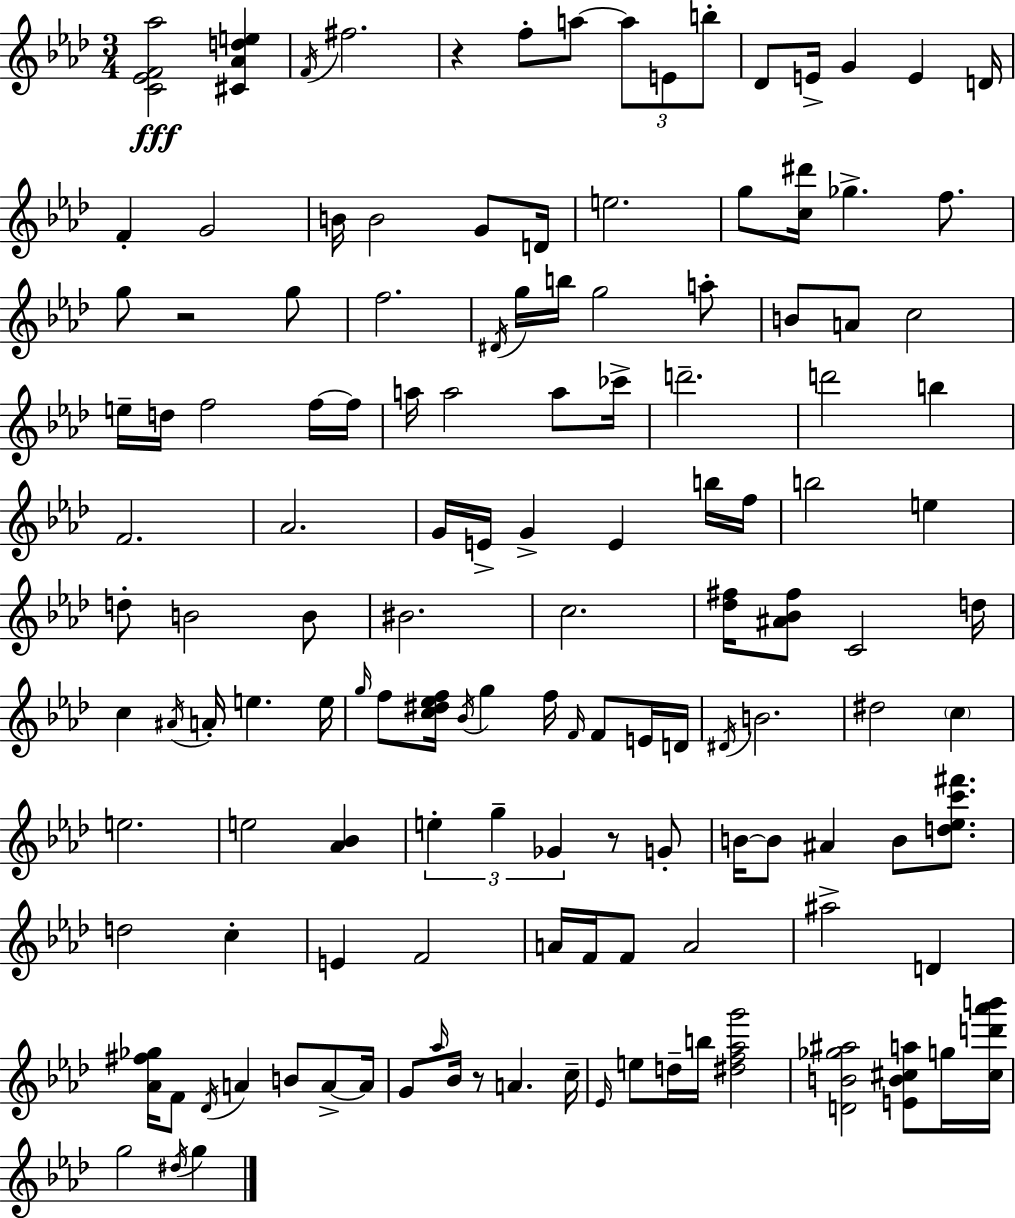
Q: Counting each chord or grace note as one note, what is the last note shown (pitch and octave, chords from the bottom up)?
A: G5